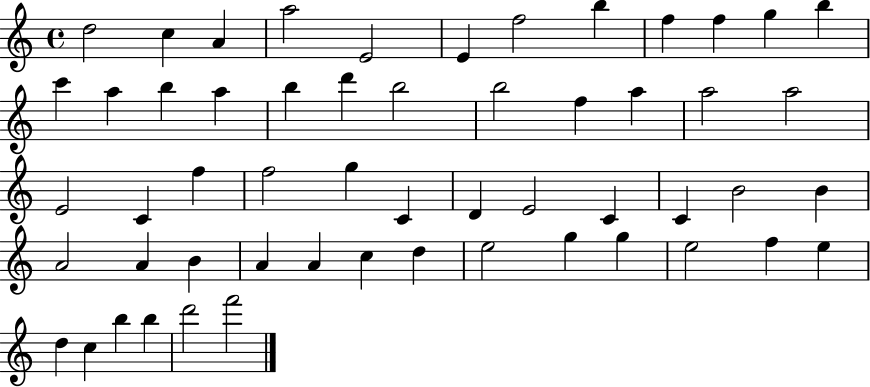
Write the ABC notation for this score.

X:1
T:
M:C
L:1/8
K:C
d4 c2 A2 | a4 E4 | E2 f4 b2 | f2 f2 g2 b2 |
c'2 a2 b2 a2 | b2 d'2 b4 | b4 f2 a2 | a4 a4 |
E4 C2 f2 | f4 g2 C2 | D2 E4 C2 | C2 B4 B2 |
A4 A2 B2 | A2 A2 c2 d2 | e4 g2 g2 | e4 f2 e2 |
d2 c2 b2 b2 | d'4 f'4 |]